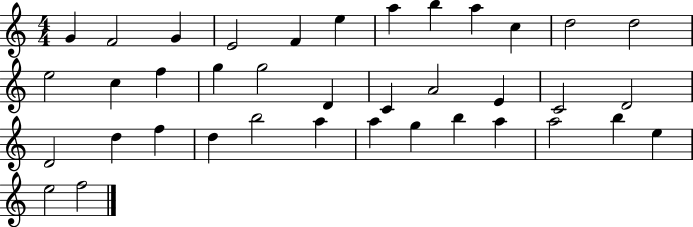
G4/q F4/h G4/q E4/h F4/q E5/q A5/q B5/q A5/q C5/q D5/h D5/h E5/h C5/q F5/q G5/q G5/h D4/q C4/q A4/h E4/q C4/h D4/h D4/h D5/q F5/q D5/q B5/h A5/q A5/q G5/q B5/q A5/q A5/h B5/q E5/q E5/h F5/h